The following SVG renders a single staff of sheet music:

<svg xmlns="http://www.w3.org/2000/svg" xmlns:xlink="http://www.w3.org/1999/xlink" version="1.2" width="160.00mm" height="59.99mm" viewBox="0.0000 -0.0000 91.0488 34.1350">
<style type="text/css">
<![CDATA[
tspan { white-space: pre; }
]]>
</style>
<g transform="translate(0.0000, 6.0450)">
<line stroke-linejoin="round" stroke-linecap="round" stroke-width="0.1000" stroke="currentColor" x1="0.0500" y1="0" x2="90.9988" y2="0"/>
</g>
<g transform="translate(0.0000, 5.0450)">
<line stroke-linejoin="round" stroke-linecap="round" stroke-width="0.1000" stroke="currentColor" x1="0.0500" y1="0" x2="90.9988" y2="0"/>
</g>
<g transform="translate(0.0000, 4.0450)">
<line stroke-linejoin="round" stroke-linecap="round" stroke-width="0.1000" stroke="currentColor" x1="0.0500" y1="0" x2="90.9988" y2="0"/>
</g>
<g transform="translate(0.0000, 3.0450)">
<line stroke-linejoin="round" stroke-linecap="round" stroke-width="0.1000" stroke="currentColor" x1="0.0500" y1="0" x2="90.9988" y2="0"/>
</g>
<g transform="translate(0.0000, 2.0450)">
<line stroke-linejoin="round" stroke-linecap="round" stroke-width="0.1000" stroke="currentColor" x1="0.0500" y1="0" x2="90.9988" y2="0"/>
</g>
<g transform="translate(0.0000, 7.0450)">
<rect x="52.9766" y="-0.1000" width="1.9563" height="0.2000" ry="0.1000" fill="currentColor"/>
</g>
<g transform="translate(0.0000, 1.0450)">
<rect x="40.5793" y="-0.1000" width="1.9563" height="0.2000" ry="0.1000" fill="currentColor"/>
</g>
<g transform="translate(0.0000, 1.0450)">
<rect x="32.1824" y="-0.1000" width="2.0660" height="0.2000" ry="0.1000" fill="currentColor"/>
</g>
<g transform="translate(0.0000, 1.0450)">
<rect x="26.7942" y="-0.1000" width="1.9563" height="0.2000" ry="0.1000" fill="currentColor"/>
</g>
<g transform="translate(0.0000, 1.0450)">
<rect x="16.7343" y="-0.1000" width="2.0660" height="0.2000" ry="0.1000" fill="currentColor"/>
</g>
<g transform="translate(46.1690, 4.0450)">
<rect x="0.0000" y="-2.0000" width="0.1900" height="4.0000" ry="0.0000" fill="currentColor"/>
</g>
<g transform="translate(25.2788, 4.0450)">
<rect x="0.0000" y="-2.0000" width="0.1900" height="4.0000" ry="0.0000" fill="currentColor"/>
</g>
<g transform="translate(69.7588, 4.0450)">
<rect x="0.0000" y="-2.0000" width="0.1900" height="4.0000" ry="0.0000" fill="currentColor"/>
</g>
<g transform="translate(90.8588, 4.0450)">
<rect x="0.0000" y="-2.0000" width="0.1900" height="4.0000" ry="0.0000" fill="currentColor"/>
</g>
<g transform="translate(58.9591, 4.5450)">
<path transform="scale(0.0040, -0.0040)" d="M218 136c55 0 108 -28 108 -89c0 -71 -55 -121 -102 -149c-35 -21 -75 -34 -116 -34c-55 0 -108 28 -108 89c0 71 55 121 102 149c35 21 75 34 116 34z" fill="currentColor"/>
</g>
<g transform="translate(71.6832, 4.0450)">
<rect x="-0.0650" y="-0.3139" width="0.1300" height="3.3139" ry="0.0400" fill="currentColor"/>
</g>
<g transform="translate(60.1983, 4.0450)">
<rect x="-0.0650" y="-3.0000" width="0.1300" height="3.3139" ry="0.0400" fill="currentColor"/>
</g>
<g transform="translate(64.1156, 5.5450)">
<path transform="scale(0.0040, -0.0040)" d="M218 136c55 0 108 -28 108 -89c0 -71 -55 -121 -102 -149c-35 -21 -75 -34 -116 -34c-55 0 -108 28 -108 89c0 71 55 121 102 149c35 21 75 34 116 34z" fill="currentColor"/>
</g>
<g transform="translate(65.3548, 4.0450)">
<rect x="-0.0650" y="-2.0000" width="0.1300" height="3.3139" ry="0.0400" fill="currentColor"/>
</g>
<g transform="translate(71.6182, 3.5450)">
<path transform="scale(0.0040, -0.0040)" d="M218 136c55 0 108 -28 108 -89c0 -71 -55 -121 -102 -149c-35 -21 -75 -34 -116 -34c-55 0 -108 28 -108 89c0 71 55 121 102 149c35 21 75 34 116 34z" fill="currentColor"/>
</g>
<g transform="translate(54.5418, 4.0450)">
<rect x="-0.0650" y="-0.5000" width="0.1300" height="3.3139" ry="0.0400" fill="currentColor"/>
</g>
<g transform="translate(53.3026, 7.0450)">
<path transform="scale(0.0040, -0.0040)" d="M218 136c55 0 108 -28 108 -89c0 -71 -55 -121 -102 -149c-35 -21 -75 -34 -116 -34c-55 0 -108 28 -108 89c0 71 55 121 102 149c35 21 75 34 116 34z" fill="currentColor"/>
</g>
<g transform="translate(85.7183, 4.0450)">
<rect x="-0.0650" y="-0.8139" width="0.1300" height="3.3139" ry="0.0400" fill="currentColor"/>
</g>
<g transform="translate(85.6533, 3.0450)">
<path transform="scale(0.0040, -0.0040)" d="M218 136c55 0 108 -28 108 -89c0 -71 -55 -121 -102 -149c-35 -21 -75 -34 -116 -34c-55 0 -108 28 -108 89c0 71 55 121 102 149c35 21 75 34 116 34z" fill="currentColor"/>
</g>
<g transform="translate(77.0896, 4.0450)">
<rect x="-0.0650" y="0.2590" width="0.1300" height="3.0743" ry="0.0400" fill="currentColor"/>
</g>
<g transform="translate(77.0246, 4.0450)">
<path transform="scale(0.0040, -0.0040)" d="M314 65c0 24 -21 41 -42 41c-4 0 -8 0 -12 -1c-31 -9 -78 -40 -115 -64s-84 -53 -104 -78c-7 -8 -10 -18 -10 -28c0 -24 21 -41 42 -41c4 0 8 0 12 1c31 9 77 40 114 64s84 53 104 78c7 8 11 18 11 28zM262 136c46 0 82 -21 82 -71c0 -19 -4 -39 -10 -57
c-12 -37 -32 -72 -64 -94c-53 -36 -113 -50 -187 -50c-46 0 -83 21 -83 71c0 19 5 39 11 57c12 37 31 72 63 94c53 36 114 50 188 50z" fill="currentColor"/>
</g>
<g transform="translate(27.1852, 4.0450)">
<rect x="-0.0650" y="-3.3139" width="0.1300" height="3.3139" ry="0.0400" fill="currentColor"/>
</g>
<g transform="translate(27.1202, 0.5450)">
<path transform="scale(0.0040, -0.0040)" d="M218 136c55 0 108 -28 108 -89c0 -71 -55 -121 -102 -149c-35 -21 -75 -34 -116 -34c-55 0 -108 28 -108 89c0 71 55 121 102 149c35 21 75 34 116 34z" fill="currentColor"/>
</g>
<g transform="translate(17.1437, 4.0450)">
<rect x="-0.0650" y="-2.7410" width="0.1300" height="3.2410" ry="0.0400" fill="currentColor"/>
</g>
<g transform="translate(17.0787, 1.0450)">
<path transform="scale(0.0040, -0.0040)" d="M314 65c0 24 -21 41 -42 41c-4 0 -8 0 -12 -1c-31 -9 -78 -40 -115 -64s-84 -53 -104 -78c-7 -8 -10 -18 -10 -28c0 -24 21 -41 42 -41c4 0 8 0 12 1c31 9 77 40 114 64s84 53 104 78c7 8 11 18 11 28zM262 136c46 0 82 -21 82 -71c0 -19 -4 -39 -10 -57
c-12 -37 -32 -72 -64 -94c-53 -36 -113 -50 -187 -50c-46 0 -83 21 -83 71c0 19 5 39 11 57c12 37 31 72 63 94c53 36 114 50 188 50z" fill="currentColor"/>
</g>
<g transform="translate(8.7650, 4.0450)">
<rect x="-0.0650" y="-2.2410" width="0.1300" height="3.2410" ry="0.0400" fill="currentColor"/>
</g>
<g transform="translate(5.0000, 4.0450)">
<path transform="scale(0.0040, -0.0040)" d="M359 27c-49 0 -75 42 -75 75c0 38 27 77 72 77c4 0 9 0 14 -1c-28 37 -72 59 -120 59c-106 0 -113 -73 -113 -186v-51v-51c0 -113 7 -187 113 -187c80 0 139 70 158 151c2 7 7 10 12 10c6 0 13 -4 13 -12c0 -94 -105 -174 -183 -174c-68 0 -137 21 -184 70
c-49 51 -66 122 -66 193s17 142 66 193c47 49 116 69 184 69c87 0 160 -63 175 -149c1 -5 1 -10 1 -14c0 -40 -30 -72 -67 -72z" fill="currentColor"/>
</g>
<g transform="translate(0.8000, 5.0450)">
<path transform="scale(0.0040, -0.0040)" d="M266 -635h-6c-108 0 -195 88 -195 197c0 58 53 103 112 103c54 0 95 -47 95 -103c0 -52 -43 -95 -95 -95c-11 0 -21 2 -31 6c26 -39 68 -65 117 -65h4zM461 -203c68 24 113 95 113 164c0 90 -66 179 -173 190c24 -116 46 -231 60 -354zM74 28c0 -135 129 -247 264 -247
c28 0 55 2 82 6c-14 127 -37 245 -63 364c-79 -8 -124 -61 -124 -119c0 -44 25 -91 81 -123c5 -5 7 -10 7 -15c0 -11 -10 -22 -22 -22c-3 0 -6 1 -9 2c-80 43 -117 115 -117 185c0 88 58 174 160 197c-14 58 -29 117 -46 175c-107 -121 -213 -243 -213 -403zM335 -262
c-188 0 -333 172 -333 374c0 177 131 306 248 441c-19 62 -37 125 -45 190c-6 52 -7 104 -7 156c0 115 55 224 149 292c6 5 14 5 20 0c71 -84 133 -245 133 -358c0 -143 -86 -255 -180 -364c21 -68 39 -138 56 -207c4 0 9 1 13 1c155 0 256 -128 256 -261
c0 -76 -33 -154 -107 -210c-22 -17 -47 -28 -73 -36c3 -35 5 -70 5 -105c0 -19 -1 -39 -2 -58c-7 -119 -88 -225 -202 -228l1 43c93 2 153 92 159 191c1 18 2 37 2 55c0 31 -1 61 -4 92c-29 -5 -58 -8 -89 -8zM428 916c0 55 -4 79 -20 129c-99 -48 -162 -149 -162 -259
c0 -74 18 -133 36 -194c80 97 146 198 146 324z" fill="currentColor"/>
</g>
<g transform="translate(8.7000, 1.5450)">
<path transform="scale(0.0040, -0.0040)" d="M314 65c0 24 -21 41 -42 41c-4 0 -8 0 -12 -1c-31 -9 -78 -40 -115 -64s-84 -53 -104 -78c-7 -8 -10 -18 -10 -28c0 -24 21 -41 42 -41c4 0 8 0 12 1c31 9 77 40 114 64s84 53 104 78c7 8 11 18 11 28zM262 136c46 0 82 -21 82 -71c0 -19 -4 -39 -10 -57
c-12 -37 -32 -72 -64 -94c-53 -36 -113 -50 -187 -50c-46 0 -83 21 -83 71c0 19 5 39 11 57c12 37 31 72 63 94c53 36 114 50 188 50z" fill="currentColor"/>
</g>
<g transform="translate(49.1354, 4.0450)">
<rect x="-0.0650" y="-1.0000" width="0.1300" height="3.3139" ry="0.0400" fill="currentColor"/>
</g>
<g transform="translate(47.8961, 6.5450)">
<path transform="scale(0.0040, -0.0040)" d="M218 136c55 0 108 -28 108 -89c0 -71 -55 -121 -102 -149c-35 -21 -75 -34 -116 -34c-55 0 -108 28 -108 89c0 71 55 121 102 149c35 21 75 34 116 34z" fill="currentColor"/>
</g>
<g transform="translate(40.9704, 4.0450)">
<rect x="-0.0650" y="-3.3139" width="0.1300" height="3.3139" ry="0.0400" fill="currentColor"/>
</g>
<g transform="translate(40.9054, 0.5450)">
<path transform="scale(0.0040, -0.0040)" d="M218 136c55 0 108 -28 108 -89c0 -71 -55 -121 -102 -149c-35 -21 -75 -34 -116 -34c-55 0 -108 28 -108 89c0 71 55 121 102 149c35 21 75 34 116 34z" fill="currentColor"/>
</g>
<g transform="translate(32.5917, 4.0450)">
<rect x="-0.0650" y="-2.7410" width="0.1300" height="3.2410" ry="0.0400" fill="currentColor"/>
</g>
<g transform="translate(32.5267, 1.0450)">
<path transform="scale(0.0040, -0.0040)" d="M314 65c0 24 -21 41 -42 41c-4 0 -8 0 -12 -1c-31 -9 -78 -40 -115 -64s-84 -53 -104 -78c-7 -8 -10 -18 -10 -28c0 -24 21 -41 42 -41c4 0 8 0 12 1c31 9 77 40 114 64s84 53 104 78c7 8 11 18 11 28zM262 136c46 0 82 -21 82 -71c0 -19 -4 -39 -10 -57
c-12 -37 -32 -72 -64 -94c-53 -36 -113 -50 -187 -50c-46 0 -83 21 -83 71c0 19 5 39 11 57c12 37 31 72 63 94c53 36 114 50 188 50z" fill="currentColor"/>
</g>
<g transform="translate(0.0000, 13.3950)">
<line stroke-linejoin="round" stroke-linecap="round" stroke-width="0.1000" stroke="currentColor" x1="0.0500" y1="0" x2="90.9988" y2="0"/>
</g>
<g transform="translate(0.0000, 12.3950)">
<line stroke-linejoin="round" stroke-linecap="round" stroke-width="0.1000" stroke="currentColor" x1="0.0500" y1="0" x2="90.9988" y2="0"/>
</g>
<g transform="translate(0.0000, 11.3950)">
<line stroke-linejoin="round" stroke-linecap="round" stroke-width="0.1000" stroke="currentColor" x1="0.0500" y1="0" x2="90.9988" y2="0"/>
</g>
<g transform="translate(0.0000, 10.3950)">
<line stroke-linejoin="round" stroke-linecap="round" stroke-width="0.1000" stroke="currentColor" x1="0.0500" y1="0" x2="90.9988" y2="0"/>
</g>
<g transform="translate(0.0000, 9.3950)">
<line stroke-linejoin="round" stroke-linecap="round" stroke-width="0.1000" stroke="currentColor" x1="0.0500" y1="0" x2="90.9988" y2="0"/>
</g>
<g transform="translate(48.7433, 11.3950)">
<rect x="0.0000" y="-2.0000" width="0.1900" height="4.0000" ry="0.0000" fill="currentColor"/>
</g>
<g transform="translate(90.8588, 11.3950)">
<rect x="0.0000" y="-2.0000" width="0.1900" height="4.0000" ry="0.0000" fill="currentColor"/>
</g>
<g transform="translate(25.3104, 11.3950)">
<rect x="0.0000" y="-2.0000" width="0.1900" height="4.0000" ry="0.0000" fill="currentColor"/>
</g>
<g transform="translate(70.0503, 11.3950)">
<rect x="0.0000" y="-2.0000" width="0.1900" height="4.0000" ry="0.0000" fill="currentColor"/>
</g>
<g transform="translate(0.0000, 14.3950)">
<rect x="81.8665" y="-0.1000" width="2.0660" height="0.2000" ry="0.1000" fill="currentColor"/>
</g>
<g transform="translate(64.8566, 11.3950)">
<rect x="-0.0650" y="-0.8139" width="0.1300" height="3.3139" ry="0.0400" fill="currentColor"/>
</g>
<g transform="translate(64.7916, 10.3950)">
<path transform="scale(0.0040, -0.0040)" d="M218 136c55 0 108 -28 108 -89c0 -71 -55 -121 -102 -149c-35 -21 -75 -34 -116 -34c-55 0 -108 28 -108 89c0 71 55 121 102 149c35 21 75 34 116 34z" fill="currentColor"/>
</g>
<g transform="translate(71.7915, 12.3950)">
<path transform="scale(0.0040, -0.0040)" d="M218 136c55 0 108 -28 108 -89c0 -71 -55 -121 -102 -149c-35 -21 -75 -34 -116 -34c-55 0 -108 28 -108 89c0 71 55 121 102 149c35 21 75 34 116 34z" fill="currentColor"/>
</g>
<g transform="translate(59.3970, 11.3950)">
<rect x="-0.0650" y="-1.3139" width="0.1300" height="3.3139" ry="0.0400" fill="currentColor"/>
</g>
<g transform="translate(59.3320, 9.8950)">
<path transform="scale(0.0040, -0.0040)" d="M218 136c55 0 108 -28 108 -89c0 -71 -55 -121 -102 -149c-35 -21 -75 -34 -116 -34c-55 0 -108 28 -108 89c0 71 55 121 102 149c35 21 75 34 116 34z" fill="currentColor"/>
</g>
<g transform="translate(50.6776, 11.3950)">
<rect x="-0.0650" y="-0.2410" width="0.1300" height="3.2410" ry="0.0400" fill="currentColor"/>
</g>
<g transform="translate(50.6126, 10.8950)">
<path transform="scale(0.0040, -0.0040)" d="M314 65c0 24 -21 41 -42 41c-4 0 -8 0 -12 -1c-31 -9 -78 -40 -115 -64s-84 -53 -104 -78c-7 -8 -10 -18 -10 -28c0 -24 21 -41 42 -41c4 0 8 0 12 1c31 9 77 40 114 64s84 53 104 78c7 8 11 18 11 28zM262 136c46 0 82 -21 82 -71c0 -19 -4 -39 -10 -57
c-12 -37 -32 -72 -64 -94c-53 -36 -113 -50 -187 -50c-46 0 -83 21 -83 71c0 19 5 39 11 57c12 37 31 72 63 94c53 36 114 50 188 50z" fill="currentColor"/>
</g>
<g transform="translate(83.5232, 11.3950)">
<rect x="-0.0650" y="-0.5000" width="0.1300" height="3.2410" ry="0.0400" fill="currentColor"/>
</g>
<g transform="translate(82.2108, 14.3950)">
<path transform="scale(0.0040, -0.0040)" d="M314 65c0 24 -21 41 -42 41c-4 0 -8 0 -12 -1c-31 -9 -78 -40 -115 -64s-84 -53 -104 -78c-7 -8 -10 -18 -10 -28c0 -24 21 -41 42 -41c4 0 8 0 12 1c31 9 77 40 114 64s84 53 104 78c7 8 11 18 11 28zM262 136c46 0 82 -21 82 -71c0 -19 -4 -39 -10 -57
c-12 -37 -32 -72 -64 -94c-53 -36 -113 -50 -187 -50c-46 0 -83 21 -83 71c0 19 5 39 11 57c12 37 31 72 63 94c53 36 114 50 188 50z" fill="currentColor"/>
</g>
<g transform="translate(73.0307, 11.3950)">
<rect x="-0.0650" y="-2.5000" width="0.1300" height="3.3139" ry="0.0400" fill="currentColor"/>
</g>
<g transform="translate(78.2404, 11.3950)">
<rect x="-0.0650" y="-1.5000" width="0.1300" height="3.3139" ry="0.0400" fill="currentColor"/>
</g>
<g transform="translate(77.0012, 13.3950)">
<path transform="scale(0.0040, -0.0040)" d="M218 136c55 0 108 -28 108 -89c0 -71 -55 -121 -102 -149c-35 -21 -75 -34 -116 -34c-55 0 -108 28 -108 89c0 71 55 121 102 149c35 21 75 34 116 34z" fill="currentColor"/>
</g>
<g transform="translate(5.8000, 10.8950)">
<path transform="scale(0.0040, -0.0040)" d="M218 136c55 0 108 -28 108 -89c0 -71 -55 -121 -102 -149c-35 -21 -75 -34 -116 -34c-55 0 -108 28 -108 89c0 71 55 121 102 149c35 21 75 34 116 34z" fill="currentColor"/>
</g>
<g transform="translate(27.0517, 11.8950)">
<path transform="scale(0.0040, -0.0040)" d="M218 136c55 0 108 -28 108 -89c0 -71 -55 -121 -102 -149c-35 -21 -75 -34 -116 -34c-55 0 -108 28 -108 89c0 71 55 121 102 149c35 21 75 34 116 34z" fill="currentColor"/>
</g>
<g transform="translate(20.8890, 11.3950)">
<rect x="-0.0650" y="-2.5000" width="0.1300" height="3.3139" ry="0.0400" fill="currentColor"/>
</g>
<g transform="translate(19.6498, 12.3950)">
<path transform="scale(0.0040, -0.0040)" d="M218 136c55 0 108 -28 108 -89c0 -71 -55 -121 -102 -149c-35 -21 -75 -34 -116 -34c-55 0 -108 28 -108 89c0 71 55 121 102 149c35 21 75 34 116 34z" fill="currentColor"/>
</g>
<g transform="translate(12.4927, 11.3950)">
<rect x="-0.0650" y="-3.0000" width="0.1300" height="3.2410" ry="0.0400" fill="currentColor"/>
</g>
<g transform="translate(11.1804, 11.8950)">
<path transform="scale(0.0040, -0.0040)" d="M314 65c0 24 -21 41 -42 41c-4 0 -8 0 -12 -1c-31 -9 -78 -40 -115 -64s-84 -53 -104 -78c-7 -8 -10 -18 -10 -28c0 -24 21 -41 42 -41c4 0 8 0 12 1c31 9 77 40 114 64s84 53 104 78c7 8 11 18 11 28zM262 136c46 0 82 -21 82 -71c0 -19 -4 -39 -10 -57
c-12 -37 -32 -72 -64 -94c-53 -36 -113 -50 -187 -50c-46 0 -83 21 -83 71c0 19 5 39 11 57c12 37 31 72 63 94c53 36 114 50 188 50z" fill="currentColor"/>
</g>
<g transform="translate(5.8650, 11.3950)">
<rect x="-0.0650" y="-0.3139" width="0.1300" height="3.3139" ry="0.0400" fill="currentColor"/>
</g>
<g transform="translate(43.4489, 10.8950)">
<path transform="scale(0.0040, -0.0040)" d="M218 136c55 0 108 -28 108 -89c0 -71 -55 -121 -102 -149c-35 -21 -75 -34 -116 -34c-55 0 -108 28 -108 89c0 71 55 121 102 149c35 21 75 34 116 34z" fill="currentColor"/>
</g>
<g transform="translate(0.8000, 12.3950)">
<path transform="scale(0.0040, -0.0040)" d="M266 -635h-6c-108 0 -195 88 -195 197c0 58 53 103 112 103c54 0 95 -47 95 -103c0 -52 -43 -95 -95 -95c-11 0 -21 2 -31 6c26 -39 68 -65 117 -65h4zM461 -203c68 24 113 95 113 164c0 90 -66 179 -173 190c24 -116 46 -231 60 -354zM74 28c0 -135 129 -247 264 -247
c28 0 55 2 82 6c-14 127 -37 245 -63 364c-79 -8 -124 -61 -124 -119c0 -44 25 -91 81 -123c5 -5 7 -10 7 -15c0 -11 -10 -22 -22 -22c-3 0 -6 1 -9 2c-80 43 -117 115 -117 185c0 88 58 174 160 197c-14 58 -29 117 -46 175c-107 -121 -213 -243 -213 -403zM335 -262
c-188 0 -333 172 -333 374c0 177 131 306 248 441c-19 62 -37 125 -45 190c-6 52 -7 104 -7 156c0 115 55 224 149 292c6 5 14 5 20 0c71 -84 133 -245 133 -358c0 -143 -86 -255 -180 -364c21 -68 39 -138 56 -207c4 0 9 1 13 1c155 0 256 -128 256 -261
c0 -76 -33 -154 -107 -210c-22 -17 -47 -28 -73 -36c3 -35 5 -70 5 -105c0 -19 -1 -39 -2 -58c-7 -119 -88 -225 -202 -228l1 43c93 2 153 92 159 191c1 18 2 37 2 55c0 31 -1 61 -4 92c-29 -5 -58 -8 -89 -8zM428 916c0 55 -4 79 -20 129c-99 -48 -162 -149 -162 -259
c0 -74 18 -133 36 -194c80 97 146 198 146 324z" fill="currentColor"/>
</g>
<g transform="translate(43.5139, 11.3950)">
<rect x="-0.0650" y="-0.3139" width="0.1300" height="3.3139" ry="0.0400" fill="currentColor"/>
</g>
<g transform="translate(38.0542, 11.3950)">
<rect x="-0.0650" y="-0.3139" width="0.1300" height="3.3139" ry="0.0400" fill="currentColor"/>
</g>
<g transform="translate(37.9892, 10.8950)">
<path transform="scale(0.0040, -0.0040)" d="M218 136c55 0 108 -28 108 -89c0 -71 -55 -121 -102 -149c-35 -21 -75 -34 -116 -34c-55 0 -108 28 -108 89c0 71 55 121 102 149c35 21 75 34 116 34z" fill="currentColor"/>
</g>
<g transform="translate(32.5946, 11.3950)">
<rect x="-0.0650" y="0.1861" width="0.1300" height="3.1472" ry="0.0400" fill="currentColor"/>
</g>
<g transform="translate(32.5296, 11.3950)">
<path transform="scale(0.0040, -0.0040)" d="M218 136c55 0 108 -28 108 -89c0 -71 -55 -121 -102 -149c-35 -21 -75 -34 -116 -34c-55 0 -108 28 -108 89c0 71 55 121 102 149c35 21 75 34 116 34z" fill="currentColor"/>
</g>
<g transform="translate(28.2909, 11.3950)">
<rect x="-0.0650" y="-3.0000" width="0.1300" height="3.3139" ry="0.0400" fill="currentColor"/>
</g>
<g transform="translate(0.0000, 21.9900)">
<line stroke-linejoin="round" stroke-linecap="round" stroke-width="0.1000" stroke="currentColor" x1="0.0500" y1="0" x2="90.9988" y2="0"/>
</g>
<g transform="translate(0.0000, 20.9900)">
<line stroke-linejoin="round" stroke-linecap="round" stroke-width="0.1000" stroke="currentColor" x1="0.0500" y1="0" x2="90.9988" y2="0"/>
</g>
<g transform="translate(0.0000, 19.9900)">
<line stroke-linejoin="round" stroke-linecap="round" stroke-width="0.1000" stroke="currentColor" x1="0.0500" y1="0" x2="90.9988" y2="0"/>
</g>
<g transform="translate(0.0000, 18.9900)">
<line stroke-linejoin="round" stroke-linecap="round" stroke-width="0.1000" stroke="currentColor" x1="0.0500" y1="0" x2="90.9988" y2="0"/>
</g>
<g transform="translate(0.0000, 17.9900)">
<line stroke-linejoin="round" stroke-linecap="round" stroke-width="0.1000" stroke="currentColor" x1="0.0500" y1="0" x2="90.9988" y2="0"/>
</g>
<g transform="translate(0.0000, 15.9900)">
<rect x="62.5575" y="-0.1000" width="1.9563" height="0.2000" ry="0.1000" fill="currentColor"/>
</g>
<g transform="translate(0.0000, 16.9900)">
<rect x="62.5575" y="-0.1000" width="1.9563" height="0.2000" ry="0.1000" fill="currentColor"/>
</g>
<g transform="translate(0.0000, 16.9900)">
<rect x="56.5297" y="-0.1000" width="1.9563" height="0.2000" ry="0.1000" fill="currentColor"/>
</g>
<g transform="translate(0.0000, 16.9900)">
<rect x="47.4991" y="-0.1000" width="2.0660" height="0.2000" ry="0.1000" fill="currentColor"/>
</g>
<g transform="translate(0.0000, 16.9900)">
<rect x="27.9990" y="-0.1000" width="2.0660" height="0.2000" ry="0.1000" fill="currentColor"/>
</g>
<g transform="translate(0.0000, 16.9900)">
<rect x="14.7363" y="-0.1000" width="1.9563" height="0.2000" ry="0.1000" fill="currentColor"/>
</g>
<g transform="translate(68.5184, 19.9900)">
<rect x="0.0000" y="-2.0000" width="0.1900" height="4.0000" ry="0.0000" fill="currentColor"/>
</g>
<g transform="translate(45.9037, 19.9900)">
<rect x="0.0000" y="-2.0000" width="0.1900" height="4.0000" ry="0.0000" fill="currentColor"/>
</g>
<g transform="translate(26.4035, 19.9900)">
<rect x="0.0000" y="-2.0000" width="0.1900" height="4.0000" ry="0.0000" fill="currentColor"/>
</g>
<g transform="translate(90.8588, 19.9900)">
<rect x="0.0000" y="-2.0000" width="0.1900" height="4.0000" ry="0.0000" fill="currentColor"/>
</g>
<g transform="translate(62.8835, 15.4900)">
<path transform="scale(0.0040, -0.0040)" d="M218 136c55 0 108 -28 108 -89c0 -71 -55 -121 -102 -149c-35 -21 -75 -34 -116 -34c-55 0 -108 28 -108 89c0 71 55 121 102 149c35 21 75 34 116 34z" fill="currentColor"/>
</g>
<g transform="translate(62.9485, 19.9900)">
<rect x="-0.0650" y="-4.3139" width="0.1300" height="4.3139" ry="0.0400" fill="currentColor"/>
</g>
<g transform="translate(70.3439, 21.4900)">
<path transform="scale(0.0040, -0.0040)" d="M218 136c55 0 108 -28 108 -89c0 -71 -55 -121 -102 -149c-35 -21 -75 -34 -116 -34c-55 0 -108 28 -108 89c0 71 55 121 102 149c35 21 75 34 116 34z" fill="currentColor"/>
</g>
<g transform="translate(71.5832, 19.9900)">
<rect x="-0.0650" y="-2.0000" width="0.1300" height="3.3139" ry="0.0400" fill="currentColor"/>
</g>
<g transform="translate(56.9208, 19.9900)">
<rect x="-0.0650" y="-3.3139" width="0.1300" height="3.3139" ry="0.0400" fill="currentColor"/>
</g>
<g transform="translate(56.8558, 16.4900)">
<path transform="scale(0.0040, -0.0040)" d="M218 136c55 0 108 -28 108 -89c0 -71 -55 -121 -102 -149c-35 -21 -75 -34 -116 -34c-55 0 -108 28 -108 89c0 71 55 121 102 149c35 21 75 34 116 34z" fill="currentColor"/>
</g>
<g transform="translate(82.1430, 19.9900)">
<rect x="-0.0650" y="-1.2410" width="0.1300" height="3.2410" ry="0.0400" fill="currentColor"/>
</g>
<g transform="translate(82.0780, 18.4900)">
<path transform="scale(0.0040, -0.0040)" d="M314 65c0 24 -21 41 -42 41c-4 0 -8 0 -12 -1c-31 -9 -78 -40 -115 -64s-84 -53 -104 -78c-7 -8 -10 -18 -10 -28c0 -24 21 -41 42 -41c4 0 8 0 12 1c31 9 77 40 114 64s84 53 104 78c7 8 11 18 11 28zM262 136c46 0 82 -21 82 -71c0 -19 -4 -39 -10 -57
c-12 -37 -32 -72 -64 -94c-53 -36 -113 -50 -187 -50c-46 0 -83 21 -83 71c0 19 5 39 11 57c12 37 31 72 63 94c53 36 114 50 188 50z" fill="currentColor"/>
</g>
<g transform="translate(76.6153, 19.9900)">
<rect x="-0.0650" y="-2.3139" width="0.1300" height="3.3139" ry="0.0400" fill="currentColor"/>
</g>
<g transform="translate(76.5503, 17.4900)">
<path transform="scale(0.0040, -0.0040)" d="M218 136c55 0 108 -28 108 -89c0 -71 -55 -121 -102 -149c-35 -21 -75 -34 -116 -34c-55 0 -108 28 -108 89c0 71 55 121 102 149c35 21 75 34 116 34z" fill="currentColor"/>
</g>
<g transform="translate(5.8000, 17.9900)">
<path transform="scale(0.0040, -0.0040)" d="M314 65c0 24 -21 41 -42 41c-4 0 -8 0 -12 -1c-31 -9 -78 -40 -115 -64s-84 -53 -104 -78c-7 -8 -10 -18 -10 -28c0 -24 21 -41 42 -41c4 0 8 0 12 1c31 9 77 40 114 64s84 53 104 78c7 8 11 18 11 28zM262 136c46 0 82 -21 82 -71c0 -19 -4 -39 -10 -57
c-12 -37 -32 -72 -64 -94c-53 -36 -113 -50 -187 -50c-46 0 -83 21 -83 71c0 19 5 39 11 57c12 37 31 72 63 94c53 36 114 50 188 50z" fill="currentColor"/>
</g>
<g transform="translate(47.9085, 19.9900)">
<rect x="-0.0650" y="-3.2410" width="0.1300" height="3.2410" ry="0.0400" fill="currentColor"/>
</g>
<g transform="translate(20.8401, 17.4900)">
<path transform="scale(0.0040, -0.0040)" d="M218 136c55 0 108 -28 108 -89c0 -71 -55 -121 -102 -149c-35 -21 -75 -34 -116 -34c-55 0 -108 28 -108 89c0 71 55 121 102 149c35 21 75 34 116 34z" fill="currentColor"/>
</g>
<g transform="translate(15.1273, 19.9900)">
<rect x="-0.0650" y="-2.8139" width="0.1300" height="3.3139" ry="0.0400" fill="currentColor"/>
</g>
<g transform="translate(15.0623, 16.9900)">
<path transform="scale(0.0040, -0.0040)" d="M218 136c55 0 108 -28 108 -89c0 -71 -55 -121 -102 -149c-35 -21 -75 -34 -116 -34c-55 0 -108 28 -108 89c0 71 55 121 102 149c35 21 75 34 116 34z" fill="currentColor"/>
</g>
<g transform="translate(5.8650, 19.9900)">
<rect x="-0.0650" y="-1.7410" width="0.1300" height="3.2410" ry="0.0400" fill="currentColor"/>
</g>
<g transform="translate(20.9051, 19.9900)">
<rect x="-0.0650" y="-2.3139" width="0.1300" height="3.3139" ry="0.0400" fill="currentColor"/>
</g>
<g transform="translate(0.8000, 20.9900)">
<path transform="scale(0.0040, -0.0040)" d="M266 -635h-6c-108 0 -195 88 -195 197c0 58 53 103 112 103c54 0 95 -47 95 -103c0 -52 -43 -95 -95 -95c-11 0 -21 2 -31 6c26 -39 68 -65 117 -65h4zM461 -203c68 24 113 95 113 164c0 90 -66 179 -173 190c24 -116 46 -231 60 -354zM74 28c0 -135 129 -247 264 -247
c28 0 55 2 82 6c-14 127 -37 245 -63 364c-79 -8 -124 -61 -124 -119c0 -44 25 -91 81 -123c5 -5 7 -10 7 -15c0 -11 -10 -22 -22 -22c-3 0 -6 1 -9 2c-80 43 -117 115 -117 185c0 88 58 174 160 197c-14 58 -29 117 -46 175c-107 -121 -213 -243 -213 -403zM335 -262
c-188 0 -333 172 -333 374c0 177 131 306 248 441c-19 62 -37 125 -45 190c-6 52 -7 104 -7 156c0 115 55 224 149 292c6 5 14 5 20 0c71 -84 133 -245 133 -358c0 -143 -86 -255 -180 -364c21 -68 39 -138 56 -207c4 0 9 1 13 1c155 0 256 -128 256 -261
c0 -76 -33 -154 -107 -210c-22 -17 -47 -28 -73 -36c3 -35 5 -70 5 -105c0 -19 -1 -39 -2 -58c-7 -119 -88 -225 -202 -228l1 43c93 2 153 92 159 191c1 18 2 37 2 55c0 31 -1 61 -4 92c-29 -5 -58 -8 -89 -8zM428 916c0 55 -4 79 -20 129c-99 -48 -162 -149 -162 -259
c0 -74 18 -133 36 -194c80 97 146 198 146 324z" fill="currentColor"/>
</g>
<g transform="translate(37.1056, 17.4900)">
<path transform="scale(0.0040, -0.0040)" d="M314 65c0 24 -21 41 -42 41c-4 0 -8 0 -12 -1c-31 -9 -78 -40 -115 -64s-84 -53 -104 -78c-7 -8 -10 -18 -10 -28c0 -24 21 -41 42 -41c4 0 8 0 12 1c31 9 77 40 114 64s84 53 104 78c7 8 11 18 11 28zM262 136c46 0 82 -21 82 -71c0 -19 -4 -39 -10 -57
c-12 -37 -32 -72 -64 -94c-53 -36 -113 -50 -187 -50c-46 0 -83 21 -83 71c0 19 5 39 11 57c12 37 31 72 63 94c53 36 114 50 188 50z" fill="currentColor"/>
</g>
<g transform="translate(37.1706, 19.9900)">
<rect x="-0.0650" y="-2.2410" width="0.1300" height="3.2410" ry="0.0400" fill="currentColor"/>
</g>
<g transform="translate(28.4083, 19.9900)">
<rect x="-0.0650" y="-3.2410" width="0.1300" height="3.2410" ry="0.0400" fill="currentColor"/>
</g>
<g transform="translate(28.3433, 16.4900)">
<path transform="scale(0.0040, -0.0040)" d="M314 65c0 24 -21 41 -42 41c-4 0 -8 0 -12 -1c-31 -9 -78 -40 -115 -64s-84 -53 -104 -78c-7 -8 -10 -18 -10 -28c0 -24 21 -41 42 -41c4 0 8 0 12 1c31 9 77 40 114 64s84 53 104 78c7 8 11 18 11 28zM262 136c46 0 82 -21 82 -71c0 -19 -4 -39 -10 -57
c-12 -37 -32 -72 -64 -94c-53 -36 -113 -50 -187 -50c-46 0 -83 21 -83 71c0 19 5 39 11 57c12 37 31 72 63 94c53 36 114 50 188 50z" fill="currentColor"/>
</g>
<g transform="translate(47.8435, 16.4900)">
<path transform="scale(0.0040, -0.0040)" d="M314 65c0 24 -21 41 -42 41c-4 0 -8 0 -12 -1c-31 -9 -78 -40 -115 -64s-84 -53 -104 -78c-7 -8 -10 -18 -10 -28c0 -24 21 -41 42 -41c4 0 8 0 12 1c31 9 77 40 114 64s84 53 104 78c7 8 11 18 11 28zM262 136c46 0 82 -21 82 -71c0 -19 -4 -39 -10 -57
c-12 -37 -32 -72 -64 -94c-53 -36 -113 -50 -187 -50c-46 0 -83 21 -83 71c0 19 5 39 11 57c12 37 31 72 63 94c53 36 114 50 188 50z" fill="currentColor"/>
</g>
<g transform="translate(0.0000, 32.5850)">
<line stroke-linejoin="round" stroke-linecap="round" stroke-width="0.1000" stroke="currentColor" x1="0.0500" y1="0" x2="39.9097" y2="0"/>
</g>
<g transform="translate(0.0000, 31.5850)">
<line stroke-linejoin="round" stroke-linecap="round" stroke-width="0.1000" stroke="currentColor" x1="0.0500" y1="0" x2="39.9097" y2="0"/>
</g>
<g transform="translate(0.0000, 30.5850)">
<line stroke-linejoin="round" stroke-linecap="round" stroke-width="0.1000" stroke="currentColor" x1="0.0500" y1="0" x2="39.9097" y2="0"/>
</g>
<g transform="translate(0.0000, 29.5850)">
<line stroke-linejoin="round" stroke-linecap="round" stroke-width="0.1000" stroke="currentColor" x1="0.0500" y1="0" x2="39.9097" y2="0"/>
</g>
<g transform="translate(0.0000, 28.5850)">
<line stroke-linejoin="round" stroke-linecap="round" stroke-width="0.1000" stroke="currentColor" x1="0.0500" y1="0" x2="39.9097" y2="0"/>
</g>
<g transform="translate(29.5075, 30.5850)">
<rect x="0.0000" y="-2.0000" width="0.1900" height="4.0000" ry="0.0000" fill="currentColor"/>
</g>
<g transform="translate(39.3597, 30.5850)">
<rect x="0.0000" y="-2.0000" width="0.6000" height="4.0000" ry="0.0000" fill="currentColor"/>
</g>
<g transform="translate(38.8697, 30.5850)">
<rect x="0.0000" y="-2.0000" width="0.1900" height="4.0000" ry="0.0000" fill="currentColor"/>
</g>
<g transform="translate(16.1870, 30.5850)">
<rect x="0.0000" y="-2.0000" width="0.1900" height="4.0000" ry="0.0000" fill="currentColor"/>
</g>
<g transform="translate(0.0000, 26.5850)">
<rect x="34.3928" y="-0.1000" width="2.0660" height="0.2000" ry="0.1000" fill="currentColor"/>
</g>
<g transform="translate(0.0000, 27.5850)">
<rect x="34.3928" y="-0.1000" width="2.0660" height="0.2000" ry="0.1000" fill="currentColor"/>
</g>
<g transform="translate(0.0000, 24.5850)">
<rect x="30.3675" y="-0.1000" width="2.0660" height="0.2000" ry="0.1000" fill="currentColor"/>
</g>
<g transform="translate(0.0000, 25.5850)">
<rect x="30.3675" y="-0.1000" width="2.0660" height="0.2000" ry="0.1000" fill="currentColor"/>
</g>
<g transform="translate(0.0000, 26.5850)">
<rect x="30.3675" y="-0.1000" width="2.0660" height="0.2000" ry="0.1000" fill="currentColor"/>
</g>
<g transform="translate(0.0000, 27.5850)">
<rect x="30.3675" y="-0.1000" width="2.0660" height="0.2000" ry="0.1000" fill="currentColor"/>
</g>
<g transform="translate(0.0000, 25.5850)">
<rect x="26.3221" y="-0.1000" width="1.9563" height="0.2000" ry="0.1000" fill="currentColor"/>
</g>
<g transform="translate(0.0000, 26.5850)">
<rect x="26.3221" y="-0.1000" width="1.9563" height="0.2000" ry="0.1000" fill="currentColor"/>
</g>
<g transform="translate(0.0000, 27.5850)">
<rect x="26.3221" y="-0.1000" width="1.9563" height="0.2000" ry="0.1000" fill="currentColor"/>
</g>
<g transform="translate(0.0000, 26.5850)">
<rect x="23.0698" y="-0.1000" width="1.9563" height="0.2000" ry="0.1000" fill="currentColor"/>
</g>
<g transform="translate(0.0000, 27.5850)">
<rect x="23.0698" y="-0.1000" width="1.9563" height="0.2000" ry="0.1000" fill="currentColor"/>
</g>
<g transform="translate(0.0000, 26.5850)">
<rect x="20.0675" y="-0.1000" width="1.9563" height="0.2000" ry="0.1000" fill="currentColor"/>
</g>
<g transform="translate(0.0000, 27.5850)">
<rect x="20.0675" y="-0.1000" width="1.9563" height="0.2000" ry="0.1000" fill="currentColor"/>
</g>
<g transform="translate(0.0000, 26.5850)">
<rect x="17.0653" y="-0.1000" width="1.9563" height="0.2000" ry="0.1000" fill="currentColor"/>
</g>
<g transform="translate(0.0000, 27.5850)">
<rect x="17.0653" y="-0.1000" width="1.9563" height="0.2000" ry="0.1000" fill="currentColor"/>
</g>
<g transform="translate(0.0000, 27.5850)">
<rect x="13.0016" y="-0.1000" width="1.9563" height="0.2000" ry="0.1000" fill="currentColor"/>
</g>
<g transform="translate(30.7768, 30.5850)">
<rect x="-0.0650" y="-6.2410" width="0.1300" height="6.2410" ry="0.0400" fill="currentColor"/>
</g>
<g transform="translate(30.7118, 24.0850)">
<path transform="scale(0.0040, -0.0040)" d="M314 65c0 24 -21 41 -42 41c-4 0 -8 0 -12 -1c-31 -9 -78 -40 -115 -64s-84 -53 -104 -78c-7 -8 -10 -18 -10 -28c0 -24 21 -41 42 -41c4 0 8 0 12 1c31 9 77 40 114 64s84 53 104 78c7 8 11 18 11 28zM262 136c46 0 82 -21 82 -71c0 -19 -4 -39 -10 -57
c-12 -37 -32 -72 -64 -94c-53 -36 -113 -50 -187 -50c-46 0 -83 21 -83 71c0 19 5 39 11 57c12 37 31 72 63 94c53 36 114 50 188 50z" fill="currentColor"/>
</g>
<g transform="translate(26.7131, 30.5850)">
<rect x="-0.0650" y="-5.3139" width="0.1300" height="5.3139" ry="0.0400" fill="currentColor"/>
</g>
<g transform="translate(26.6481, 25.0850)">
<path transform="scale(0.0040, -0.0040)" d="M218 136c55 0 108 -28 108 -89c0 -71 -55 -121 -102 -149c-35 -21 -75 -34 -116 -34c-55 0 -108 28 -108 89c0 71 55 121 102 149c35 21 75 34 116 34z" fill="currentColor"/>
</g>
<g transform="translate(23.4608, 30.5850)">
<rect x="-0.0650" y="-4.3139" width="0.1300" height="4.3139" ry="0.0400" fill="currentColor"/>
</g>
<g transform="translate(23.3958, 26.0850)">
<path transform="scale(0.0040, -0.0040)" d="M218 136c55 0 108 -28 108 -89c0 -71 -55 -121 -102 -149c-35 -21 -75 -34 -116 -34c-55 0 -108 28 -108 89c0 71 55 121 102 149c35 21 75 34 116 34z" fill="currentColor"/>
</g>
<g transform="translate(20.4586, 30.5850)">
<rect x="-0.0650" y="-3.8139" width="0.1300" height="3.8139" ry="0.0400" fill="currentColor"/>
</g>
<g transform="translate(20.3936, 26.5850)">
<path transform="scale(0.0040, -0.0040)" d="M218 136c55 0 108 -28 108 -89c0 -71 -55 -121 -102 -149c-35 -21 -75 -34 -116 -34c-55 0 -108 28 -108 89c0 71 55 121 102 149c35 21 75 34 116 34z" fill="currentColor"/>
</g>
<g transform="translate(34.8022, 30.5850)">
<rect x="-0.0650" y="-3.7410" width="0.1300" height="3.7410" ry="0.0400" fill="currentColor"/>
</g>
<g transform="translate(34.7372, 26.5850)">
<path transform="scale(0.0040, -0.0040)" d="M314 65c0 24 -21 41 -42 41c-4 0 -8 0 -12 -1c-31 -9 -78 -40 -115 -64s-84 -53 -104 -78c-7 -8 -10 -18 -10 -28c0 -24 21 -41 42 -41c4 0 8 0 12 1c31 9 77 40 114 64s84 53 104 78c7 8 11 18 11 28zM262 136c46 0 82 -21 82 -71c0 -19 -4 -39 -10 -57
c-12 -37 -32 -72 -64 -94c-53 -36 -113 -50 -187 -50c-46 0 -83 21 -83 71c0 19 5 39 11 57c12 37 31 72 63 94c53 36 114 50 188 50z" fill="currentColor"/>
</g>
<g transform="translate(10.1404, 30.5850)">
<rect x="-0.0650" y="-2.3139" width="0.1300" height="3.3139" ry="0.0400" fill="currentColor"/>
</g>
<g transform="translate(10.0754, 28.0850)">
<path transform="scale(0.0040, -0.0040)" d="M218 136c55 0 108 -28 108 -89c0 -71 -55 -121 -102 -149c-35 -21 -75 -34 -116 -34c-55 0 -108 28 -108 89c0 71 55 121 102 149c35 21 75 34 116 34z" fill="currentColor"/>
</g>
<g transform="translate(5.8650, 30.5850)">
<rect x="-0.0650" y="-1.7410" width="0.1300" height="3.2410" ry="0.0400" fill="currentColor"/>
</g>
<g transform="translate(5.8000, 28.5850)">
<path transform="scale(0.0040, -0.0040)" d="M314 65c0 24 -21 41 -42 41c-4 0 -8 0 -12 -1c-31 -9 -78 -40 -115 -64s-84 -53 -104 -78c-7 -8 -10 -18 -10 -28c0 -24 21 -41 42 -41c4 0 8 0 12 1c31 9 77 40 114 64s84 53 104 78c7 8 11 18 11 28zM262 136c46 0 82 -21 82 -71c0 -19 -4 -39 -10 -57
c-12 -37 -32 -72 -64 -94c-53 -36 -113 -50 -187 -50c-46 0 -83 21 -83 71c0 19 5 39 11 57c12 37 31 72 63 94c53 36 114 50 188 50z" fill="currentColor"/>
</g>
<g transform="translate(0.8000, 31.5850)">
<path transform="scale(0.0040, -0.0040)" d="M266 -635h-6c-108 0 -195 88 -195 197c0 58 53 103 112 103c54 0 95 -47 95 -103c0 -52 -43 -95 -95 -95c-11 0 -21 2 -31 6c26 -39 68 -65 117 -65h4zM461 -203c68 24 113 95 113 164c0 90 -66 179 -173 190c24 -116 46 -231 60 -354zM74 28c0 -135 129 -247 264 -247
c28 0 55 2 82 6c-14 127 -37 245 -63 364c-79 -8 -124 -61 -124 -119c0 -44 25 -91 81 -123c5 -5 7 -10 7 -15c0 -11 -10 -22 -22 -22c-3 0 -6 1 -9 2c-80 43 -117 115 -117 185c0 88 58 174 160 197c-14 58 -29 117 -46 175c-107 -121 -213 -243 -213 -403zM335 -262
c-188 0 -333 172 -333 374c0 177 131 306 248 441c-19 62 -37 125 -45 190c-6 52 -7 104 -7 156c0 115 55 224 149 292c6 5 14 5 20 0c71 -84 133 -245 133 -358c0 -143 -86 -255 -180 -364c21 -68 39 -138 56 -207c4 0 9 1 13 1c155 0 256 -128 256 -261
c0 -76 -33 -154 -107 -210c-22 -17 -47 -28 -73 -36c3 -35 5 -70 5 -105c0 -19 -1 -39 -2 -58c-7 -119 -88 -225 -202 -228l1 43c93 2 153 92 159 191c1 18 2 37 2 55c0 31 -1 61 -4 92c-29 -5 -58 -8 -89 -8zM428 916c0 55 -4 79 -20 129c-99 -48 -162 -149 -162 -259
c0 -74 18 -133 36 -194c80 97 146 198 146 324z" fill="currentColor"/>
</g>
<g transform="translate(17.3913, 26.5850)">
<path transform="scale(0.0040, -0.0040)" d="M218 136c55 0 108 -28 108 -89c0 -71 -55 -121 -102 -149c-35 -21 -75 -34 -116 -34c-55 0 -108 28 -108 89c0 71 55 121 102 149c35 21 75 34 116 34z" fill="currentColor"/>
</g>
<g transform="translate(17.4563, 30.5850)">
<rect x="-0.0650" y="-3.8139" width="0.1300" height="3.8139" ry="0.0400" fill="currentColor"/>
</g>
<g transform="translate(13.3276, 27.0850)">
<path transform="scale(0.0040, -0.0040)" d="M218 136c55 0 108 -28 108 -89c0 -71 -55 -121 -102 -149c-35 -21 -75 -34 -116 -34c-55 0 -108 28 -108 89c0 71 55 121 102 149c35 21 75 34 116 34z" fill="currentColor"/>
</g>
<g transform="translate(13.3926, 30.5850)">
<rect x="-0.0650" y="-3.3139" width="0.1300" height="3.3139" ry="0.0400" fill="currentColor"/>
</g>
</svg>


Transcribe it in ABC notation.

X:1
T:
M:C
L:1/8
K:C
g4 a4 | b2 a4 b2 | D2 C2 A2 F2 | c2 B4 d2 |
c2 A4 G2 | A2 B2 c2 c2 | c4 e2 d2 | G2 E2 C4 |
f4 a2 g2 | b4 g4 | b4 b2 d'2 | F2 g2 e4 |
f4 g2 b2 | c'2 c'2 d'2 f'2 | a'4 c'4 |]